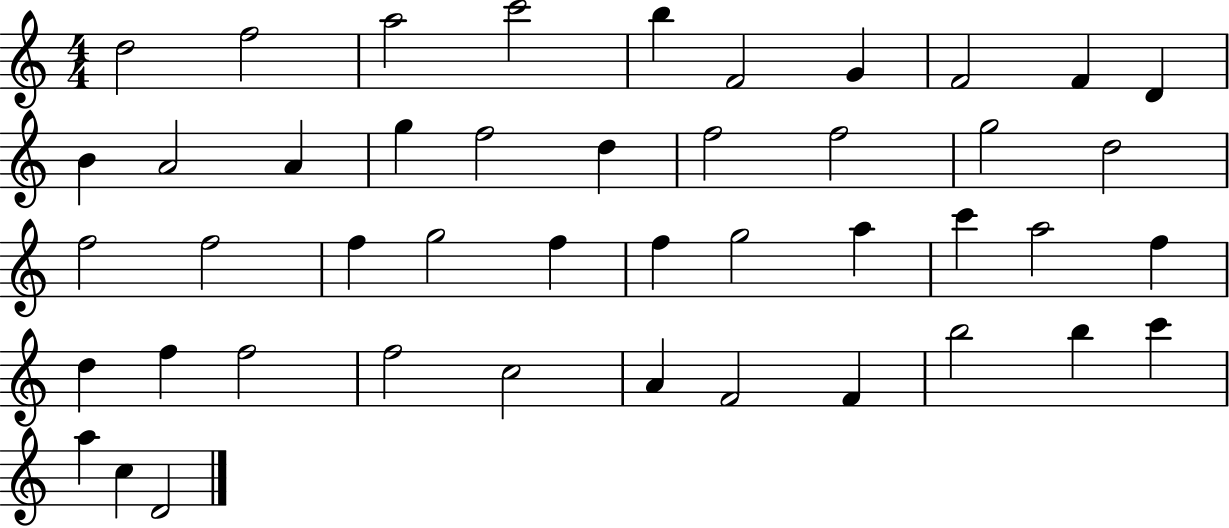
{
  \clef treble
  \numericTimeSignature
  \time 4/4
  \key c \major
  d''2 f''2 | a''2 c'''2 | b''4 f'2 g'4 | f'2 f'4 d'4 | \break b'4 a'2 a'4 | g''4 f''2 d''4 | f''2 f''2 | g''2 d''2 | \break f''2 f''2 | f''4 g''2 f''4 | f''4 g''2 a''4 | c'''4 a''2 f''4 | \break d''4 f''4 f''2 | f''2 c''2 | a'4 f'2 f'4 | b''2 b''4 c'''4 | \break a''4 c''4 d'2 | \bar "|."
}